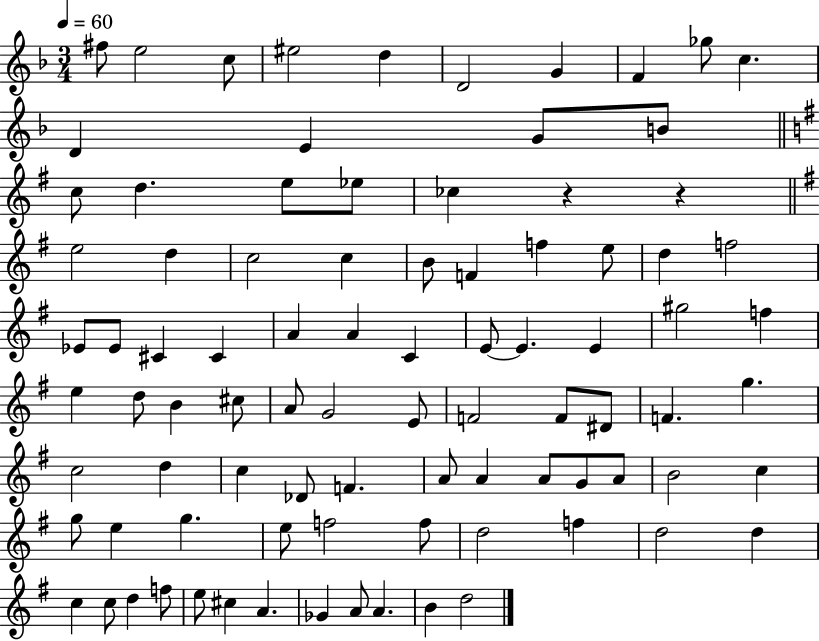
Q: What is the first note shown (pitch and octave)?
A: F#5